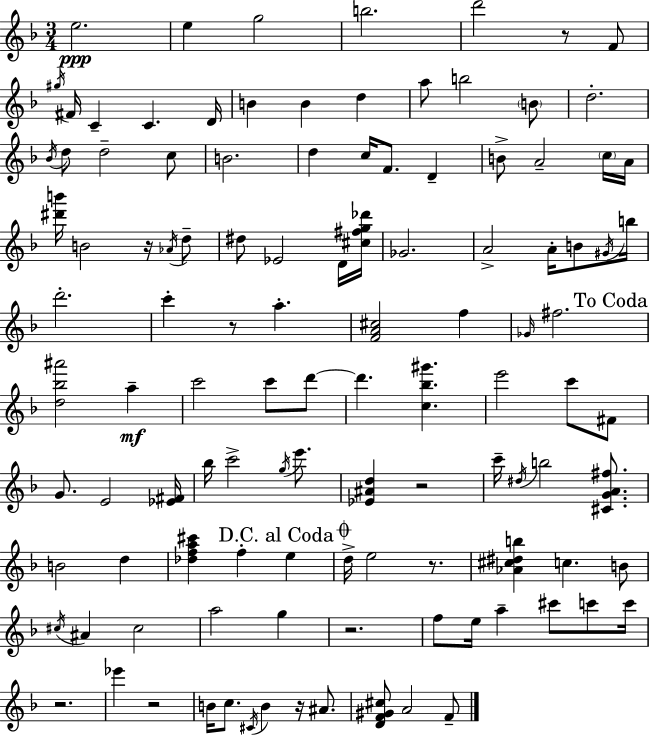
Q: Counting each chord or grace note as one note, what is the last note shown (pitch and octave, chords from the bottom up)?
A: F4